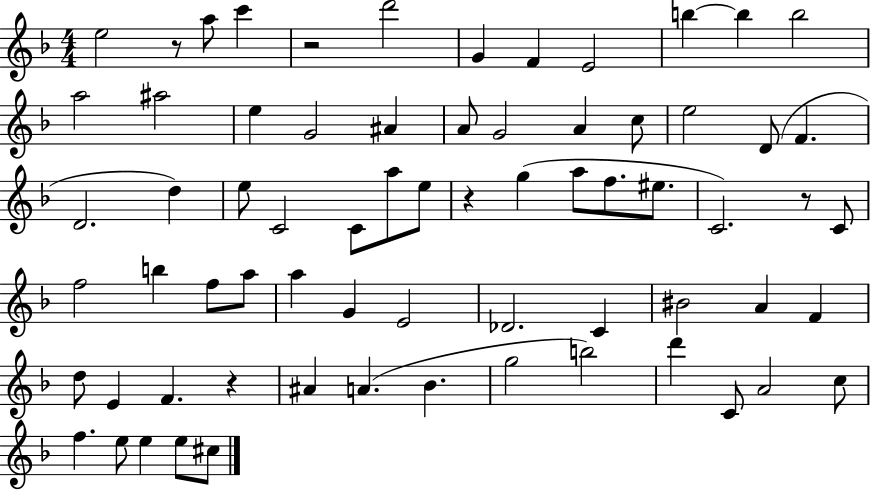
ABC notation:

X:1
T:
M:4/4
L:1/8
K:F
e4 z a c'2 | z4 d'4 | G2 F2 E4 | =b2- =b2 =b4 |
a4 ^a4 | e2 G4 ^A2 | A G4 A2 c | e4 (D F3 |
D6 d2) | e C4 C a e | z2 (g2 a f3/2 ^e3/2 | C6) z C |
f4 =b2 f a | a2 G2 E4 | _D6 C2 | ^B4 A2 F2 |
d E2 F3 z2 | ^A2 (=A3 B3 | g4 =b4) | d'2 C A4 c |
f3 e e2 e ^c |]